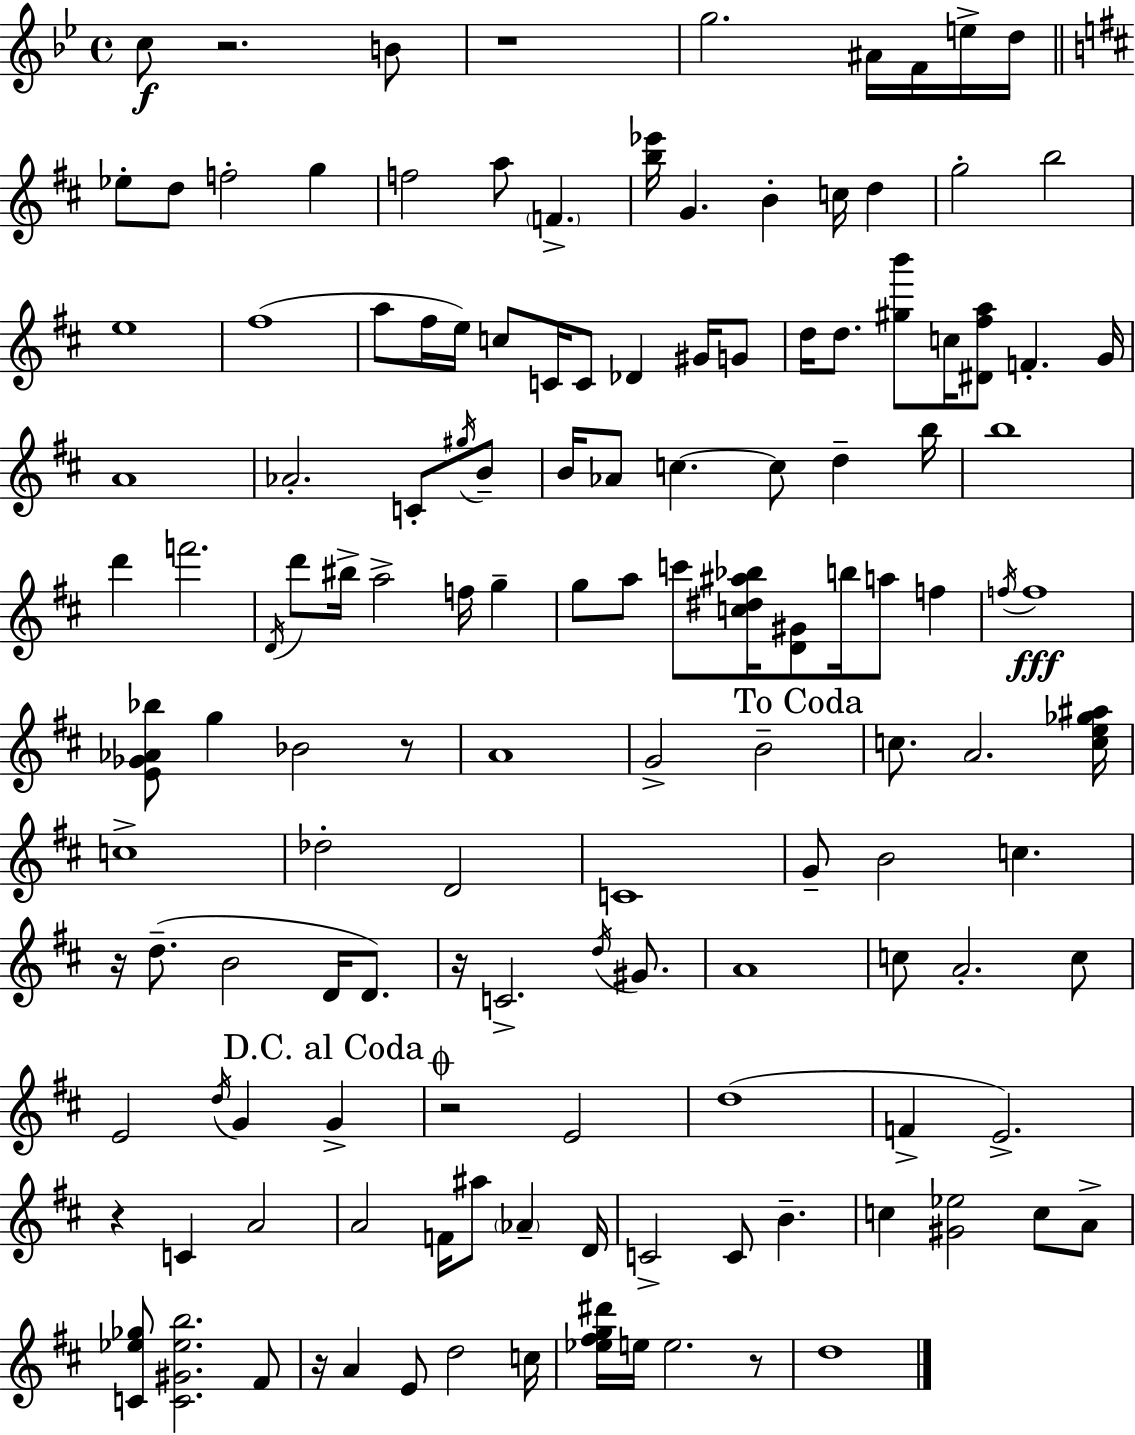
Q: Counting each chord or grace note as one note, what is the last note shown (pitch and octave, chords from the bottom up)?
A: D5